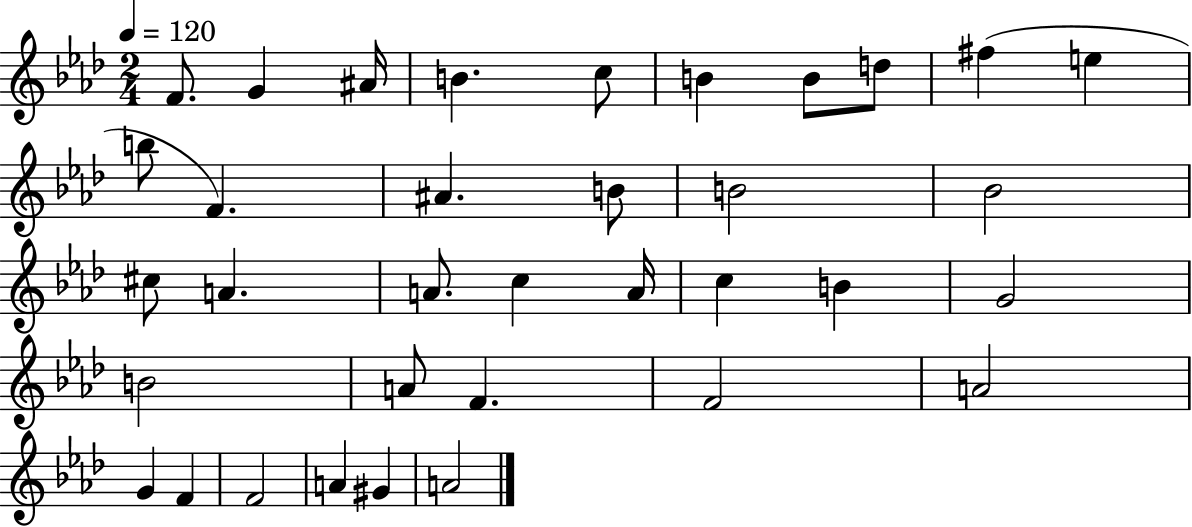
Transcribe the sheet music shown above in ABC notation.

X:1
T:
M:2/4
L:1/8
Q:1/4=120
K:Ab
F3/2 G2 ^A/2 | =B3 c | =B2 =B =d | (^f2 =e2 |
=b F3) | ^A3 =B | =B4 | B4 |
^c =A3 | =A3/2 c2 =A/2 | c2 =B2 | G4 |
=B4 | =A F3 | F4 | =A4 |
G2 F2 | F4 | =A2 ^G2 | =A4 |]